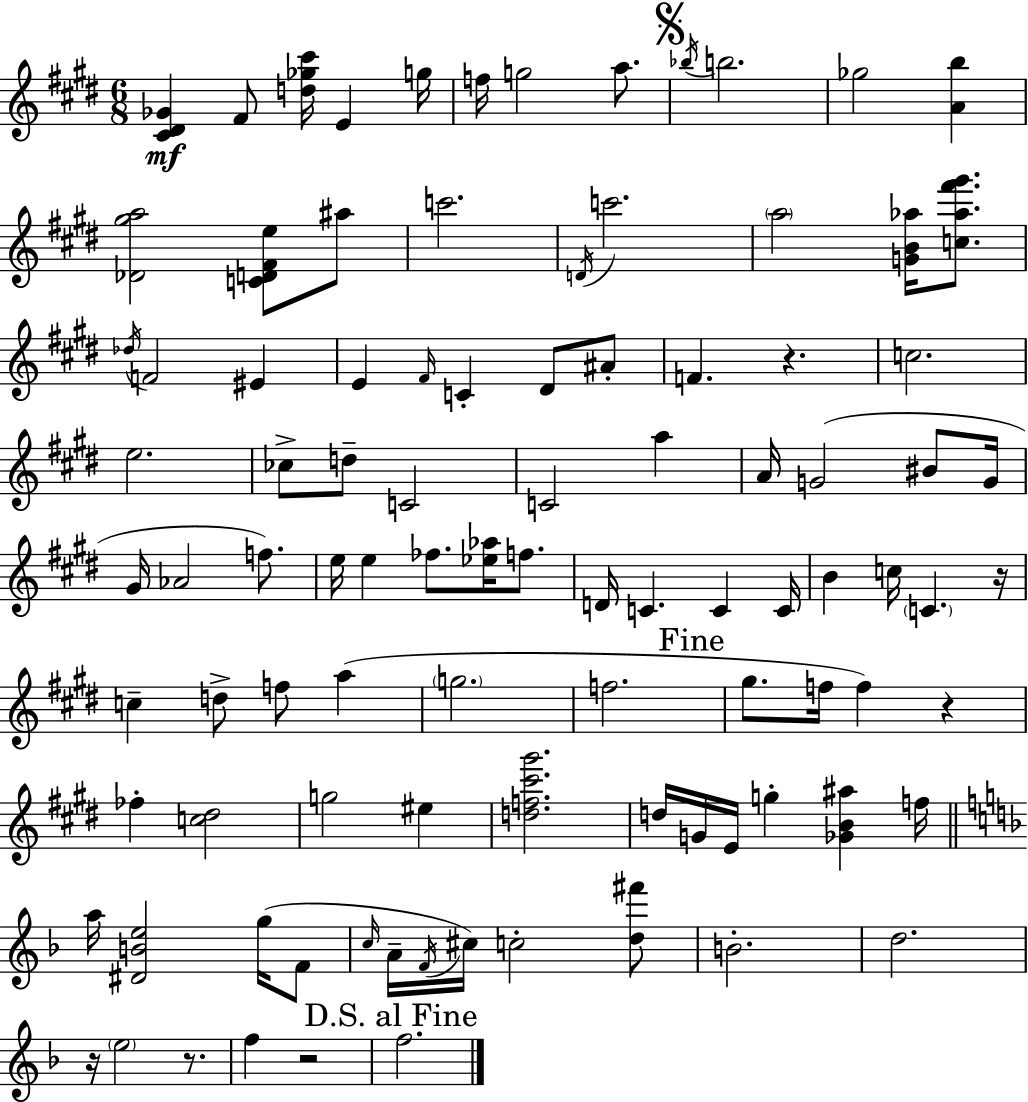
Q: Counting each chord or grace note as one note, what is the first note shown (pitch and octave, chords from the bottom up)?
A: [C#4,D#4,Gb4]